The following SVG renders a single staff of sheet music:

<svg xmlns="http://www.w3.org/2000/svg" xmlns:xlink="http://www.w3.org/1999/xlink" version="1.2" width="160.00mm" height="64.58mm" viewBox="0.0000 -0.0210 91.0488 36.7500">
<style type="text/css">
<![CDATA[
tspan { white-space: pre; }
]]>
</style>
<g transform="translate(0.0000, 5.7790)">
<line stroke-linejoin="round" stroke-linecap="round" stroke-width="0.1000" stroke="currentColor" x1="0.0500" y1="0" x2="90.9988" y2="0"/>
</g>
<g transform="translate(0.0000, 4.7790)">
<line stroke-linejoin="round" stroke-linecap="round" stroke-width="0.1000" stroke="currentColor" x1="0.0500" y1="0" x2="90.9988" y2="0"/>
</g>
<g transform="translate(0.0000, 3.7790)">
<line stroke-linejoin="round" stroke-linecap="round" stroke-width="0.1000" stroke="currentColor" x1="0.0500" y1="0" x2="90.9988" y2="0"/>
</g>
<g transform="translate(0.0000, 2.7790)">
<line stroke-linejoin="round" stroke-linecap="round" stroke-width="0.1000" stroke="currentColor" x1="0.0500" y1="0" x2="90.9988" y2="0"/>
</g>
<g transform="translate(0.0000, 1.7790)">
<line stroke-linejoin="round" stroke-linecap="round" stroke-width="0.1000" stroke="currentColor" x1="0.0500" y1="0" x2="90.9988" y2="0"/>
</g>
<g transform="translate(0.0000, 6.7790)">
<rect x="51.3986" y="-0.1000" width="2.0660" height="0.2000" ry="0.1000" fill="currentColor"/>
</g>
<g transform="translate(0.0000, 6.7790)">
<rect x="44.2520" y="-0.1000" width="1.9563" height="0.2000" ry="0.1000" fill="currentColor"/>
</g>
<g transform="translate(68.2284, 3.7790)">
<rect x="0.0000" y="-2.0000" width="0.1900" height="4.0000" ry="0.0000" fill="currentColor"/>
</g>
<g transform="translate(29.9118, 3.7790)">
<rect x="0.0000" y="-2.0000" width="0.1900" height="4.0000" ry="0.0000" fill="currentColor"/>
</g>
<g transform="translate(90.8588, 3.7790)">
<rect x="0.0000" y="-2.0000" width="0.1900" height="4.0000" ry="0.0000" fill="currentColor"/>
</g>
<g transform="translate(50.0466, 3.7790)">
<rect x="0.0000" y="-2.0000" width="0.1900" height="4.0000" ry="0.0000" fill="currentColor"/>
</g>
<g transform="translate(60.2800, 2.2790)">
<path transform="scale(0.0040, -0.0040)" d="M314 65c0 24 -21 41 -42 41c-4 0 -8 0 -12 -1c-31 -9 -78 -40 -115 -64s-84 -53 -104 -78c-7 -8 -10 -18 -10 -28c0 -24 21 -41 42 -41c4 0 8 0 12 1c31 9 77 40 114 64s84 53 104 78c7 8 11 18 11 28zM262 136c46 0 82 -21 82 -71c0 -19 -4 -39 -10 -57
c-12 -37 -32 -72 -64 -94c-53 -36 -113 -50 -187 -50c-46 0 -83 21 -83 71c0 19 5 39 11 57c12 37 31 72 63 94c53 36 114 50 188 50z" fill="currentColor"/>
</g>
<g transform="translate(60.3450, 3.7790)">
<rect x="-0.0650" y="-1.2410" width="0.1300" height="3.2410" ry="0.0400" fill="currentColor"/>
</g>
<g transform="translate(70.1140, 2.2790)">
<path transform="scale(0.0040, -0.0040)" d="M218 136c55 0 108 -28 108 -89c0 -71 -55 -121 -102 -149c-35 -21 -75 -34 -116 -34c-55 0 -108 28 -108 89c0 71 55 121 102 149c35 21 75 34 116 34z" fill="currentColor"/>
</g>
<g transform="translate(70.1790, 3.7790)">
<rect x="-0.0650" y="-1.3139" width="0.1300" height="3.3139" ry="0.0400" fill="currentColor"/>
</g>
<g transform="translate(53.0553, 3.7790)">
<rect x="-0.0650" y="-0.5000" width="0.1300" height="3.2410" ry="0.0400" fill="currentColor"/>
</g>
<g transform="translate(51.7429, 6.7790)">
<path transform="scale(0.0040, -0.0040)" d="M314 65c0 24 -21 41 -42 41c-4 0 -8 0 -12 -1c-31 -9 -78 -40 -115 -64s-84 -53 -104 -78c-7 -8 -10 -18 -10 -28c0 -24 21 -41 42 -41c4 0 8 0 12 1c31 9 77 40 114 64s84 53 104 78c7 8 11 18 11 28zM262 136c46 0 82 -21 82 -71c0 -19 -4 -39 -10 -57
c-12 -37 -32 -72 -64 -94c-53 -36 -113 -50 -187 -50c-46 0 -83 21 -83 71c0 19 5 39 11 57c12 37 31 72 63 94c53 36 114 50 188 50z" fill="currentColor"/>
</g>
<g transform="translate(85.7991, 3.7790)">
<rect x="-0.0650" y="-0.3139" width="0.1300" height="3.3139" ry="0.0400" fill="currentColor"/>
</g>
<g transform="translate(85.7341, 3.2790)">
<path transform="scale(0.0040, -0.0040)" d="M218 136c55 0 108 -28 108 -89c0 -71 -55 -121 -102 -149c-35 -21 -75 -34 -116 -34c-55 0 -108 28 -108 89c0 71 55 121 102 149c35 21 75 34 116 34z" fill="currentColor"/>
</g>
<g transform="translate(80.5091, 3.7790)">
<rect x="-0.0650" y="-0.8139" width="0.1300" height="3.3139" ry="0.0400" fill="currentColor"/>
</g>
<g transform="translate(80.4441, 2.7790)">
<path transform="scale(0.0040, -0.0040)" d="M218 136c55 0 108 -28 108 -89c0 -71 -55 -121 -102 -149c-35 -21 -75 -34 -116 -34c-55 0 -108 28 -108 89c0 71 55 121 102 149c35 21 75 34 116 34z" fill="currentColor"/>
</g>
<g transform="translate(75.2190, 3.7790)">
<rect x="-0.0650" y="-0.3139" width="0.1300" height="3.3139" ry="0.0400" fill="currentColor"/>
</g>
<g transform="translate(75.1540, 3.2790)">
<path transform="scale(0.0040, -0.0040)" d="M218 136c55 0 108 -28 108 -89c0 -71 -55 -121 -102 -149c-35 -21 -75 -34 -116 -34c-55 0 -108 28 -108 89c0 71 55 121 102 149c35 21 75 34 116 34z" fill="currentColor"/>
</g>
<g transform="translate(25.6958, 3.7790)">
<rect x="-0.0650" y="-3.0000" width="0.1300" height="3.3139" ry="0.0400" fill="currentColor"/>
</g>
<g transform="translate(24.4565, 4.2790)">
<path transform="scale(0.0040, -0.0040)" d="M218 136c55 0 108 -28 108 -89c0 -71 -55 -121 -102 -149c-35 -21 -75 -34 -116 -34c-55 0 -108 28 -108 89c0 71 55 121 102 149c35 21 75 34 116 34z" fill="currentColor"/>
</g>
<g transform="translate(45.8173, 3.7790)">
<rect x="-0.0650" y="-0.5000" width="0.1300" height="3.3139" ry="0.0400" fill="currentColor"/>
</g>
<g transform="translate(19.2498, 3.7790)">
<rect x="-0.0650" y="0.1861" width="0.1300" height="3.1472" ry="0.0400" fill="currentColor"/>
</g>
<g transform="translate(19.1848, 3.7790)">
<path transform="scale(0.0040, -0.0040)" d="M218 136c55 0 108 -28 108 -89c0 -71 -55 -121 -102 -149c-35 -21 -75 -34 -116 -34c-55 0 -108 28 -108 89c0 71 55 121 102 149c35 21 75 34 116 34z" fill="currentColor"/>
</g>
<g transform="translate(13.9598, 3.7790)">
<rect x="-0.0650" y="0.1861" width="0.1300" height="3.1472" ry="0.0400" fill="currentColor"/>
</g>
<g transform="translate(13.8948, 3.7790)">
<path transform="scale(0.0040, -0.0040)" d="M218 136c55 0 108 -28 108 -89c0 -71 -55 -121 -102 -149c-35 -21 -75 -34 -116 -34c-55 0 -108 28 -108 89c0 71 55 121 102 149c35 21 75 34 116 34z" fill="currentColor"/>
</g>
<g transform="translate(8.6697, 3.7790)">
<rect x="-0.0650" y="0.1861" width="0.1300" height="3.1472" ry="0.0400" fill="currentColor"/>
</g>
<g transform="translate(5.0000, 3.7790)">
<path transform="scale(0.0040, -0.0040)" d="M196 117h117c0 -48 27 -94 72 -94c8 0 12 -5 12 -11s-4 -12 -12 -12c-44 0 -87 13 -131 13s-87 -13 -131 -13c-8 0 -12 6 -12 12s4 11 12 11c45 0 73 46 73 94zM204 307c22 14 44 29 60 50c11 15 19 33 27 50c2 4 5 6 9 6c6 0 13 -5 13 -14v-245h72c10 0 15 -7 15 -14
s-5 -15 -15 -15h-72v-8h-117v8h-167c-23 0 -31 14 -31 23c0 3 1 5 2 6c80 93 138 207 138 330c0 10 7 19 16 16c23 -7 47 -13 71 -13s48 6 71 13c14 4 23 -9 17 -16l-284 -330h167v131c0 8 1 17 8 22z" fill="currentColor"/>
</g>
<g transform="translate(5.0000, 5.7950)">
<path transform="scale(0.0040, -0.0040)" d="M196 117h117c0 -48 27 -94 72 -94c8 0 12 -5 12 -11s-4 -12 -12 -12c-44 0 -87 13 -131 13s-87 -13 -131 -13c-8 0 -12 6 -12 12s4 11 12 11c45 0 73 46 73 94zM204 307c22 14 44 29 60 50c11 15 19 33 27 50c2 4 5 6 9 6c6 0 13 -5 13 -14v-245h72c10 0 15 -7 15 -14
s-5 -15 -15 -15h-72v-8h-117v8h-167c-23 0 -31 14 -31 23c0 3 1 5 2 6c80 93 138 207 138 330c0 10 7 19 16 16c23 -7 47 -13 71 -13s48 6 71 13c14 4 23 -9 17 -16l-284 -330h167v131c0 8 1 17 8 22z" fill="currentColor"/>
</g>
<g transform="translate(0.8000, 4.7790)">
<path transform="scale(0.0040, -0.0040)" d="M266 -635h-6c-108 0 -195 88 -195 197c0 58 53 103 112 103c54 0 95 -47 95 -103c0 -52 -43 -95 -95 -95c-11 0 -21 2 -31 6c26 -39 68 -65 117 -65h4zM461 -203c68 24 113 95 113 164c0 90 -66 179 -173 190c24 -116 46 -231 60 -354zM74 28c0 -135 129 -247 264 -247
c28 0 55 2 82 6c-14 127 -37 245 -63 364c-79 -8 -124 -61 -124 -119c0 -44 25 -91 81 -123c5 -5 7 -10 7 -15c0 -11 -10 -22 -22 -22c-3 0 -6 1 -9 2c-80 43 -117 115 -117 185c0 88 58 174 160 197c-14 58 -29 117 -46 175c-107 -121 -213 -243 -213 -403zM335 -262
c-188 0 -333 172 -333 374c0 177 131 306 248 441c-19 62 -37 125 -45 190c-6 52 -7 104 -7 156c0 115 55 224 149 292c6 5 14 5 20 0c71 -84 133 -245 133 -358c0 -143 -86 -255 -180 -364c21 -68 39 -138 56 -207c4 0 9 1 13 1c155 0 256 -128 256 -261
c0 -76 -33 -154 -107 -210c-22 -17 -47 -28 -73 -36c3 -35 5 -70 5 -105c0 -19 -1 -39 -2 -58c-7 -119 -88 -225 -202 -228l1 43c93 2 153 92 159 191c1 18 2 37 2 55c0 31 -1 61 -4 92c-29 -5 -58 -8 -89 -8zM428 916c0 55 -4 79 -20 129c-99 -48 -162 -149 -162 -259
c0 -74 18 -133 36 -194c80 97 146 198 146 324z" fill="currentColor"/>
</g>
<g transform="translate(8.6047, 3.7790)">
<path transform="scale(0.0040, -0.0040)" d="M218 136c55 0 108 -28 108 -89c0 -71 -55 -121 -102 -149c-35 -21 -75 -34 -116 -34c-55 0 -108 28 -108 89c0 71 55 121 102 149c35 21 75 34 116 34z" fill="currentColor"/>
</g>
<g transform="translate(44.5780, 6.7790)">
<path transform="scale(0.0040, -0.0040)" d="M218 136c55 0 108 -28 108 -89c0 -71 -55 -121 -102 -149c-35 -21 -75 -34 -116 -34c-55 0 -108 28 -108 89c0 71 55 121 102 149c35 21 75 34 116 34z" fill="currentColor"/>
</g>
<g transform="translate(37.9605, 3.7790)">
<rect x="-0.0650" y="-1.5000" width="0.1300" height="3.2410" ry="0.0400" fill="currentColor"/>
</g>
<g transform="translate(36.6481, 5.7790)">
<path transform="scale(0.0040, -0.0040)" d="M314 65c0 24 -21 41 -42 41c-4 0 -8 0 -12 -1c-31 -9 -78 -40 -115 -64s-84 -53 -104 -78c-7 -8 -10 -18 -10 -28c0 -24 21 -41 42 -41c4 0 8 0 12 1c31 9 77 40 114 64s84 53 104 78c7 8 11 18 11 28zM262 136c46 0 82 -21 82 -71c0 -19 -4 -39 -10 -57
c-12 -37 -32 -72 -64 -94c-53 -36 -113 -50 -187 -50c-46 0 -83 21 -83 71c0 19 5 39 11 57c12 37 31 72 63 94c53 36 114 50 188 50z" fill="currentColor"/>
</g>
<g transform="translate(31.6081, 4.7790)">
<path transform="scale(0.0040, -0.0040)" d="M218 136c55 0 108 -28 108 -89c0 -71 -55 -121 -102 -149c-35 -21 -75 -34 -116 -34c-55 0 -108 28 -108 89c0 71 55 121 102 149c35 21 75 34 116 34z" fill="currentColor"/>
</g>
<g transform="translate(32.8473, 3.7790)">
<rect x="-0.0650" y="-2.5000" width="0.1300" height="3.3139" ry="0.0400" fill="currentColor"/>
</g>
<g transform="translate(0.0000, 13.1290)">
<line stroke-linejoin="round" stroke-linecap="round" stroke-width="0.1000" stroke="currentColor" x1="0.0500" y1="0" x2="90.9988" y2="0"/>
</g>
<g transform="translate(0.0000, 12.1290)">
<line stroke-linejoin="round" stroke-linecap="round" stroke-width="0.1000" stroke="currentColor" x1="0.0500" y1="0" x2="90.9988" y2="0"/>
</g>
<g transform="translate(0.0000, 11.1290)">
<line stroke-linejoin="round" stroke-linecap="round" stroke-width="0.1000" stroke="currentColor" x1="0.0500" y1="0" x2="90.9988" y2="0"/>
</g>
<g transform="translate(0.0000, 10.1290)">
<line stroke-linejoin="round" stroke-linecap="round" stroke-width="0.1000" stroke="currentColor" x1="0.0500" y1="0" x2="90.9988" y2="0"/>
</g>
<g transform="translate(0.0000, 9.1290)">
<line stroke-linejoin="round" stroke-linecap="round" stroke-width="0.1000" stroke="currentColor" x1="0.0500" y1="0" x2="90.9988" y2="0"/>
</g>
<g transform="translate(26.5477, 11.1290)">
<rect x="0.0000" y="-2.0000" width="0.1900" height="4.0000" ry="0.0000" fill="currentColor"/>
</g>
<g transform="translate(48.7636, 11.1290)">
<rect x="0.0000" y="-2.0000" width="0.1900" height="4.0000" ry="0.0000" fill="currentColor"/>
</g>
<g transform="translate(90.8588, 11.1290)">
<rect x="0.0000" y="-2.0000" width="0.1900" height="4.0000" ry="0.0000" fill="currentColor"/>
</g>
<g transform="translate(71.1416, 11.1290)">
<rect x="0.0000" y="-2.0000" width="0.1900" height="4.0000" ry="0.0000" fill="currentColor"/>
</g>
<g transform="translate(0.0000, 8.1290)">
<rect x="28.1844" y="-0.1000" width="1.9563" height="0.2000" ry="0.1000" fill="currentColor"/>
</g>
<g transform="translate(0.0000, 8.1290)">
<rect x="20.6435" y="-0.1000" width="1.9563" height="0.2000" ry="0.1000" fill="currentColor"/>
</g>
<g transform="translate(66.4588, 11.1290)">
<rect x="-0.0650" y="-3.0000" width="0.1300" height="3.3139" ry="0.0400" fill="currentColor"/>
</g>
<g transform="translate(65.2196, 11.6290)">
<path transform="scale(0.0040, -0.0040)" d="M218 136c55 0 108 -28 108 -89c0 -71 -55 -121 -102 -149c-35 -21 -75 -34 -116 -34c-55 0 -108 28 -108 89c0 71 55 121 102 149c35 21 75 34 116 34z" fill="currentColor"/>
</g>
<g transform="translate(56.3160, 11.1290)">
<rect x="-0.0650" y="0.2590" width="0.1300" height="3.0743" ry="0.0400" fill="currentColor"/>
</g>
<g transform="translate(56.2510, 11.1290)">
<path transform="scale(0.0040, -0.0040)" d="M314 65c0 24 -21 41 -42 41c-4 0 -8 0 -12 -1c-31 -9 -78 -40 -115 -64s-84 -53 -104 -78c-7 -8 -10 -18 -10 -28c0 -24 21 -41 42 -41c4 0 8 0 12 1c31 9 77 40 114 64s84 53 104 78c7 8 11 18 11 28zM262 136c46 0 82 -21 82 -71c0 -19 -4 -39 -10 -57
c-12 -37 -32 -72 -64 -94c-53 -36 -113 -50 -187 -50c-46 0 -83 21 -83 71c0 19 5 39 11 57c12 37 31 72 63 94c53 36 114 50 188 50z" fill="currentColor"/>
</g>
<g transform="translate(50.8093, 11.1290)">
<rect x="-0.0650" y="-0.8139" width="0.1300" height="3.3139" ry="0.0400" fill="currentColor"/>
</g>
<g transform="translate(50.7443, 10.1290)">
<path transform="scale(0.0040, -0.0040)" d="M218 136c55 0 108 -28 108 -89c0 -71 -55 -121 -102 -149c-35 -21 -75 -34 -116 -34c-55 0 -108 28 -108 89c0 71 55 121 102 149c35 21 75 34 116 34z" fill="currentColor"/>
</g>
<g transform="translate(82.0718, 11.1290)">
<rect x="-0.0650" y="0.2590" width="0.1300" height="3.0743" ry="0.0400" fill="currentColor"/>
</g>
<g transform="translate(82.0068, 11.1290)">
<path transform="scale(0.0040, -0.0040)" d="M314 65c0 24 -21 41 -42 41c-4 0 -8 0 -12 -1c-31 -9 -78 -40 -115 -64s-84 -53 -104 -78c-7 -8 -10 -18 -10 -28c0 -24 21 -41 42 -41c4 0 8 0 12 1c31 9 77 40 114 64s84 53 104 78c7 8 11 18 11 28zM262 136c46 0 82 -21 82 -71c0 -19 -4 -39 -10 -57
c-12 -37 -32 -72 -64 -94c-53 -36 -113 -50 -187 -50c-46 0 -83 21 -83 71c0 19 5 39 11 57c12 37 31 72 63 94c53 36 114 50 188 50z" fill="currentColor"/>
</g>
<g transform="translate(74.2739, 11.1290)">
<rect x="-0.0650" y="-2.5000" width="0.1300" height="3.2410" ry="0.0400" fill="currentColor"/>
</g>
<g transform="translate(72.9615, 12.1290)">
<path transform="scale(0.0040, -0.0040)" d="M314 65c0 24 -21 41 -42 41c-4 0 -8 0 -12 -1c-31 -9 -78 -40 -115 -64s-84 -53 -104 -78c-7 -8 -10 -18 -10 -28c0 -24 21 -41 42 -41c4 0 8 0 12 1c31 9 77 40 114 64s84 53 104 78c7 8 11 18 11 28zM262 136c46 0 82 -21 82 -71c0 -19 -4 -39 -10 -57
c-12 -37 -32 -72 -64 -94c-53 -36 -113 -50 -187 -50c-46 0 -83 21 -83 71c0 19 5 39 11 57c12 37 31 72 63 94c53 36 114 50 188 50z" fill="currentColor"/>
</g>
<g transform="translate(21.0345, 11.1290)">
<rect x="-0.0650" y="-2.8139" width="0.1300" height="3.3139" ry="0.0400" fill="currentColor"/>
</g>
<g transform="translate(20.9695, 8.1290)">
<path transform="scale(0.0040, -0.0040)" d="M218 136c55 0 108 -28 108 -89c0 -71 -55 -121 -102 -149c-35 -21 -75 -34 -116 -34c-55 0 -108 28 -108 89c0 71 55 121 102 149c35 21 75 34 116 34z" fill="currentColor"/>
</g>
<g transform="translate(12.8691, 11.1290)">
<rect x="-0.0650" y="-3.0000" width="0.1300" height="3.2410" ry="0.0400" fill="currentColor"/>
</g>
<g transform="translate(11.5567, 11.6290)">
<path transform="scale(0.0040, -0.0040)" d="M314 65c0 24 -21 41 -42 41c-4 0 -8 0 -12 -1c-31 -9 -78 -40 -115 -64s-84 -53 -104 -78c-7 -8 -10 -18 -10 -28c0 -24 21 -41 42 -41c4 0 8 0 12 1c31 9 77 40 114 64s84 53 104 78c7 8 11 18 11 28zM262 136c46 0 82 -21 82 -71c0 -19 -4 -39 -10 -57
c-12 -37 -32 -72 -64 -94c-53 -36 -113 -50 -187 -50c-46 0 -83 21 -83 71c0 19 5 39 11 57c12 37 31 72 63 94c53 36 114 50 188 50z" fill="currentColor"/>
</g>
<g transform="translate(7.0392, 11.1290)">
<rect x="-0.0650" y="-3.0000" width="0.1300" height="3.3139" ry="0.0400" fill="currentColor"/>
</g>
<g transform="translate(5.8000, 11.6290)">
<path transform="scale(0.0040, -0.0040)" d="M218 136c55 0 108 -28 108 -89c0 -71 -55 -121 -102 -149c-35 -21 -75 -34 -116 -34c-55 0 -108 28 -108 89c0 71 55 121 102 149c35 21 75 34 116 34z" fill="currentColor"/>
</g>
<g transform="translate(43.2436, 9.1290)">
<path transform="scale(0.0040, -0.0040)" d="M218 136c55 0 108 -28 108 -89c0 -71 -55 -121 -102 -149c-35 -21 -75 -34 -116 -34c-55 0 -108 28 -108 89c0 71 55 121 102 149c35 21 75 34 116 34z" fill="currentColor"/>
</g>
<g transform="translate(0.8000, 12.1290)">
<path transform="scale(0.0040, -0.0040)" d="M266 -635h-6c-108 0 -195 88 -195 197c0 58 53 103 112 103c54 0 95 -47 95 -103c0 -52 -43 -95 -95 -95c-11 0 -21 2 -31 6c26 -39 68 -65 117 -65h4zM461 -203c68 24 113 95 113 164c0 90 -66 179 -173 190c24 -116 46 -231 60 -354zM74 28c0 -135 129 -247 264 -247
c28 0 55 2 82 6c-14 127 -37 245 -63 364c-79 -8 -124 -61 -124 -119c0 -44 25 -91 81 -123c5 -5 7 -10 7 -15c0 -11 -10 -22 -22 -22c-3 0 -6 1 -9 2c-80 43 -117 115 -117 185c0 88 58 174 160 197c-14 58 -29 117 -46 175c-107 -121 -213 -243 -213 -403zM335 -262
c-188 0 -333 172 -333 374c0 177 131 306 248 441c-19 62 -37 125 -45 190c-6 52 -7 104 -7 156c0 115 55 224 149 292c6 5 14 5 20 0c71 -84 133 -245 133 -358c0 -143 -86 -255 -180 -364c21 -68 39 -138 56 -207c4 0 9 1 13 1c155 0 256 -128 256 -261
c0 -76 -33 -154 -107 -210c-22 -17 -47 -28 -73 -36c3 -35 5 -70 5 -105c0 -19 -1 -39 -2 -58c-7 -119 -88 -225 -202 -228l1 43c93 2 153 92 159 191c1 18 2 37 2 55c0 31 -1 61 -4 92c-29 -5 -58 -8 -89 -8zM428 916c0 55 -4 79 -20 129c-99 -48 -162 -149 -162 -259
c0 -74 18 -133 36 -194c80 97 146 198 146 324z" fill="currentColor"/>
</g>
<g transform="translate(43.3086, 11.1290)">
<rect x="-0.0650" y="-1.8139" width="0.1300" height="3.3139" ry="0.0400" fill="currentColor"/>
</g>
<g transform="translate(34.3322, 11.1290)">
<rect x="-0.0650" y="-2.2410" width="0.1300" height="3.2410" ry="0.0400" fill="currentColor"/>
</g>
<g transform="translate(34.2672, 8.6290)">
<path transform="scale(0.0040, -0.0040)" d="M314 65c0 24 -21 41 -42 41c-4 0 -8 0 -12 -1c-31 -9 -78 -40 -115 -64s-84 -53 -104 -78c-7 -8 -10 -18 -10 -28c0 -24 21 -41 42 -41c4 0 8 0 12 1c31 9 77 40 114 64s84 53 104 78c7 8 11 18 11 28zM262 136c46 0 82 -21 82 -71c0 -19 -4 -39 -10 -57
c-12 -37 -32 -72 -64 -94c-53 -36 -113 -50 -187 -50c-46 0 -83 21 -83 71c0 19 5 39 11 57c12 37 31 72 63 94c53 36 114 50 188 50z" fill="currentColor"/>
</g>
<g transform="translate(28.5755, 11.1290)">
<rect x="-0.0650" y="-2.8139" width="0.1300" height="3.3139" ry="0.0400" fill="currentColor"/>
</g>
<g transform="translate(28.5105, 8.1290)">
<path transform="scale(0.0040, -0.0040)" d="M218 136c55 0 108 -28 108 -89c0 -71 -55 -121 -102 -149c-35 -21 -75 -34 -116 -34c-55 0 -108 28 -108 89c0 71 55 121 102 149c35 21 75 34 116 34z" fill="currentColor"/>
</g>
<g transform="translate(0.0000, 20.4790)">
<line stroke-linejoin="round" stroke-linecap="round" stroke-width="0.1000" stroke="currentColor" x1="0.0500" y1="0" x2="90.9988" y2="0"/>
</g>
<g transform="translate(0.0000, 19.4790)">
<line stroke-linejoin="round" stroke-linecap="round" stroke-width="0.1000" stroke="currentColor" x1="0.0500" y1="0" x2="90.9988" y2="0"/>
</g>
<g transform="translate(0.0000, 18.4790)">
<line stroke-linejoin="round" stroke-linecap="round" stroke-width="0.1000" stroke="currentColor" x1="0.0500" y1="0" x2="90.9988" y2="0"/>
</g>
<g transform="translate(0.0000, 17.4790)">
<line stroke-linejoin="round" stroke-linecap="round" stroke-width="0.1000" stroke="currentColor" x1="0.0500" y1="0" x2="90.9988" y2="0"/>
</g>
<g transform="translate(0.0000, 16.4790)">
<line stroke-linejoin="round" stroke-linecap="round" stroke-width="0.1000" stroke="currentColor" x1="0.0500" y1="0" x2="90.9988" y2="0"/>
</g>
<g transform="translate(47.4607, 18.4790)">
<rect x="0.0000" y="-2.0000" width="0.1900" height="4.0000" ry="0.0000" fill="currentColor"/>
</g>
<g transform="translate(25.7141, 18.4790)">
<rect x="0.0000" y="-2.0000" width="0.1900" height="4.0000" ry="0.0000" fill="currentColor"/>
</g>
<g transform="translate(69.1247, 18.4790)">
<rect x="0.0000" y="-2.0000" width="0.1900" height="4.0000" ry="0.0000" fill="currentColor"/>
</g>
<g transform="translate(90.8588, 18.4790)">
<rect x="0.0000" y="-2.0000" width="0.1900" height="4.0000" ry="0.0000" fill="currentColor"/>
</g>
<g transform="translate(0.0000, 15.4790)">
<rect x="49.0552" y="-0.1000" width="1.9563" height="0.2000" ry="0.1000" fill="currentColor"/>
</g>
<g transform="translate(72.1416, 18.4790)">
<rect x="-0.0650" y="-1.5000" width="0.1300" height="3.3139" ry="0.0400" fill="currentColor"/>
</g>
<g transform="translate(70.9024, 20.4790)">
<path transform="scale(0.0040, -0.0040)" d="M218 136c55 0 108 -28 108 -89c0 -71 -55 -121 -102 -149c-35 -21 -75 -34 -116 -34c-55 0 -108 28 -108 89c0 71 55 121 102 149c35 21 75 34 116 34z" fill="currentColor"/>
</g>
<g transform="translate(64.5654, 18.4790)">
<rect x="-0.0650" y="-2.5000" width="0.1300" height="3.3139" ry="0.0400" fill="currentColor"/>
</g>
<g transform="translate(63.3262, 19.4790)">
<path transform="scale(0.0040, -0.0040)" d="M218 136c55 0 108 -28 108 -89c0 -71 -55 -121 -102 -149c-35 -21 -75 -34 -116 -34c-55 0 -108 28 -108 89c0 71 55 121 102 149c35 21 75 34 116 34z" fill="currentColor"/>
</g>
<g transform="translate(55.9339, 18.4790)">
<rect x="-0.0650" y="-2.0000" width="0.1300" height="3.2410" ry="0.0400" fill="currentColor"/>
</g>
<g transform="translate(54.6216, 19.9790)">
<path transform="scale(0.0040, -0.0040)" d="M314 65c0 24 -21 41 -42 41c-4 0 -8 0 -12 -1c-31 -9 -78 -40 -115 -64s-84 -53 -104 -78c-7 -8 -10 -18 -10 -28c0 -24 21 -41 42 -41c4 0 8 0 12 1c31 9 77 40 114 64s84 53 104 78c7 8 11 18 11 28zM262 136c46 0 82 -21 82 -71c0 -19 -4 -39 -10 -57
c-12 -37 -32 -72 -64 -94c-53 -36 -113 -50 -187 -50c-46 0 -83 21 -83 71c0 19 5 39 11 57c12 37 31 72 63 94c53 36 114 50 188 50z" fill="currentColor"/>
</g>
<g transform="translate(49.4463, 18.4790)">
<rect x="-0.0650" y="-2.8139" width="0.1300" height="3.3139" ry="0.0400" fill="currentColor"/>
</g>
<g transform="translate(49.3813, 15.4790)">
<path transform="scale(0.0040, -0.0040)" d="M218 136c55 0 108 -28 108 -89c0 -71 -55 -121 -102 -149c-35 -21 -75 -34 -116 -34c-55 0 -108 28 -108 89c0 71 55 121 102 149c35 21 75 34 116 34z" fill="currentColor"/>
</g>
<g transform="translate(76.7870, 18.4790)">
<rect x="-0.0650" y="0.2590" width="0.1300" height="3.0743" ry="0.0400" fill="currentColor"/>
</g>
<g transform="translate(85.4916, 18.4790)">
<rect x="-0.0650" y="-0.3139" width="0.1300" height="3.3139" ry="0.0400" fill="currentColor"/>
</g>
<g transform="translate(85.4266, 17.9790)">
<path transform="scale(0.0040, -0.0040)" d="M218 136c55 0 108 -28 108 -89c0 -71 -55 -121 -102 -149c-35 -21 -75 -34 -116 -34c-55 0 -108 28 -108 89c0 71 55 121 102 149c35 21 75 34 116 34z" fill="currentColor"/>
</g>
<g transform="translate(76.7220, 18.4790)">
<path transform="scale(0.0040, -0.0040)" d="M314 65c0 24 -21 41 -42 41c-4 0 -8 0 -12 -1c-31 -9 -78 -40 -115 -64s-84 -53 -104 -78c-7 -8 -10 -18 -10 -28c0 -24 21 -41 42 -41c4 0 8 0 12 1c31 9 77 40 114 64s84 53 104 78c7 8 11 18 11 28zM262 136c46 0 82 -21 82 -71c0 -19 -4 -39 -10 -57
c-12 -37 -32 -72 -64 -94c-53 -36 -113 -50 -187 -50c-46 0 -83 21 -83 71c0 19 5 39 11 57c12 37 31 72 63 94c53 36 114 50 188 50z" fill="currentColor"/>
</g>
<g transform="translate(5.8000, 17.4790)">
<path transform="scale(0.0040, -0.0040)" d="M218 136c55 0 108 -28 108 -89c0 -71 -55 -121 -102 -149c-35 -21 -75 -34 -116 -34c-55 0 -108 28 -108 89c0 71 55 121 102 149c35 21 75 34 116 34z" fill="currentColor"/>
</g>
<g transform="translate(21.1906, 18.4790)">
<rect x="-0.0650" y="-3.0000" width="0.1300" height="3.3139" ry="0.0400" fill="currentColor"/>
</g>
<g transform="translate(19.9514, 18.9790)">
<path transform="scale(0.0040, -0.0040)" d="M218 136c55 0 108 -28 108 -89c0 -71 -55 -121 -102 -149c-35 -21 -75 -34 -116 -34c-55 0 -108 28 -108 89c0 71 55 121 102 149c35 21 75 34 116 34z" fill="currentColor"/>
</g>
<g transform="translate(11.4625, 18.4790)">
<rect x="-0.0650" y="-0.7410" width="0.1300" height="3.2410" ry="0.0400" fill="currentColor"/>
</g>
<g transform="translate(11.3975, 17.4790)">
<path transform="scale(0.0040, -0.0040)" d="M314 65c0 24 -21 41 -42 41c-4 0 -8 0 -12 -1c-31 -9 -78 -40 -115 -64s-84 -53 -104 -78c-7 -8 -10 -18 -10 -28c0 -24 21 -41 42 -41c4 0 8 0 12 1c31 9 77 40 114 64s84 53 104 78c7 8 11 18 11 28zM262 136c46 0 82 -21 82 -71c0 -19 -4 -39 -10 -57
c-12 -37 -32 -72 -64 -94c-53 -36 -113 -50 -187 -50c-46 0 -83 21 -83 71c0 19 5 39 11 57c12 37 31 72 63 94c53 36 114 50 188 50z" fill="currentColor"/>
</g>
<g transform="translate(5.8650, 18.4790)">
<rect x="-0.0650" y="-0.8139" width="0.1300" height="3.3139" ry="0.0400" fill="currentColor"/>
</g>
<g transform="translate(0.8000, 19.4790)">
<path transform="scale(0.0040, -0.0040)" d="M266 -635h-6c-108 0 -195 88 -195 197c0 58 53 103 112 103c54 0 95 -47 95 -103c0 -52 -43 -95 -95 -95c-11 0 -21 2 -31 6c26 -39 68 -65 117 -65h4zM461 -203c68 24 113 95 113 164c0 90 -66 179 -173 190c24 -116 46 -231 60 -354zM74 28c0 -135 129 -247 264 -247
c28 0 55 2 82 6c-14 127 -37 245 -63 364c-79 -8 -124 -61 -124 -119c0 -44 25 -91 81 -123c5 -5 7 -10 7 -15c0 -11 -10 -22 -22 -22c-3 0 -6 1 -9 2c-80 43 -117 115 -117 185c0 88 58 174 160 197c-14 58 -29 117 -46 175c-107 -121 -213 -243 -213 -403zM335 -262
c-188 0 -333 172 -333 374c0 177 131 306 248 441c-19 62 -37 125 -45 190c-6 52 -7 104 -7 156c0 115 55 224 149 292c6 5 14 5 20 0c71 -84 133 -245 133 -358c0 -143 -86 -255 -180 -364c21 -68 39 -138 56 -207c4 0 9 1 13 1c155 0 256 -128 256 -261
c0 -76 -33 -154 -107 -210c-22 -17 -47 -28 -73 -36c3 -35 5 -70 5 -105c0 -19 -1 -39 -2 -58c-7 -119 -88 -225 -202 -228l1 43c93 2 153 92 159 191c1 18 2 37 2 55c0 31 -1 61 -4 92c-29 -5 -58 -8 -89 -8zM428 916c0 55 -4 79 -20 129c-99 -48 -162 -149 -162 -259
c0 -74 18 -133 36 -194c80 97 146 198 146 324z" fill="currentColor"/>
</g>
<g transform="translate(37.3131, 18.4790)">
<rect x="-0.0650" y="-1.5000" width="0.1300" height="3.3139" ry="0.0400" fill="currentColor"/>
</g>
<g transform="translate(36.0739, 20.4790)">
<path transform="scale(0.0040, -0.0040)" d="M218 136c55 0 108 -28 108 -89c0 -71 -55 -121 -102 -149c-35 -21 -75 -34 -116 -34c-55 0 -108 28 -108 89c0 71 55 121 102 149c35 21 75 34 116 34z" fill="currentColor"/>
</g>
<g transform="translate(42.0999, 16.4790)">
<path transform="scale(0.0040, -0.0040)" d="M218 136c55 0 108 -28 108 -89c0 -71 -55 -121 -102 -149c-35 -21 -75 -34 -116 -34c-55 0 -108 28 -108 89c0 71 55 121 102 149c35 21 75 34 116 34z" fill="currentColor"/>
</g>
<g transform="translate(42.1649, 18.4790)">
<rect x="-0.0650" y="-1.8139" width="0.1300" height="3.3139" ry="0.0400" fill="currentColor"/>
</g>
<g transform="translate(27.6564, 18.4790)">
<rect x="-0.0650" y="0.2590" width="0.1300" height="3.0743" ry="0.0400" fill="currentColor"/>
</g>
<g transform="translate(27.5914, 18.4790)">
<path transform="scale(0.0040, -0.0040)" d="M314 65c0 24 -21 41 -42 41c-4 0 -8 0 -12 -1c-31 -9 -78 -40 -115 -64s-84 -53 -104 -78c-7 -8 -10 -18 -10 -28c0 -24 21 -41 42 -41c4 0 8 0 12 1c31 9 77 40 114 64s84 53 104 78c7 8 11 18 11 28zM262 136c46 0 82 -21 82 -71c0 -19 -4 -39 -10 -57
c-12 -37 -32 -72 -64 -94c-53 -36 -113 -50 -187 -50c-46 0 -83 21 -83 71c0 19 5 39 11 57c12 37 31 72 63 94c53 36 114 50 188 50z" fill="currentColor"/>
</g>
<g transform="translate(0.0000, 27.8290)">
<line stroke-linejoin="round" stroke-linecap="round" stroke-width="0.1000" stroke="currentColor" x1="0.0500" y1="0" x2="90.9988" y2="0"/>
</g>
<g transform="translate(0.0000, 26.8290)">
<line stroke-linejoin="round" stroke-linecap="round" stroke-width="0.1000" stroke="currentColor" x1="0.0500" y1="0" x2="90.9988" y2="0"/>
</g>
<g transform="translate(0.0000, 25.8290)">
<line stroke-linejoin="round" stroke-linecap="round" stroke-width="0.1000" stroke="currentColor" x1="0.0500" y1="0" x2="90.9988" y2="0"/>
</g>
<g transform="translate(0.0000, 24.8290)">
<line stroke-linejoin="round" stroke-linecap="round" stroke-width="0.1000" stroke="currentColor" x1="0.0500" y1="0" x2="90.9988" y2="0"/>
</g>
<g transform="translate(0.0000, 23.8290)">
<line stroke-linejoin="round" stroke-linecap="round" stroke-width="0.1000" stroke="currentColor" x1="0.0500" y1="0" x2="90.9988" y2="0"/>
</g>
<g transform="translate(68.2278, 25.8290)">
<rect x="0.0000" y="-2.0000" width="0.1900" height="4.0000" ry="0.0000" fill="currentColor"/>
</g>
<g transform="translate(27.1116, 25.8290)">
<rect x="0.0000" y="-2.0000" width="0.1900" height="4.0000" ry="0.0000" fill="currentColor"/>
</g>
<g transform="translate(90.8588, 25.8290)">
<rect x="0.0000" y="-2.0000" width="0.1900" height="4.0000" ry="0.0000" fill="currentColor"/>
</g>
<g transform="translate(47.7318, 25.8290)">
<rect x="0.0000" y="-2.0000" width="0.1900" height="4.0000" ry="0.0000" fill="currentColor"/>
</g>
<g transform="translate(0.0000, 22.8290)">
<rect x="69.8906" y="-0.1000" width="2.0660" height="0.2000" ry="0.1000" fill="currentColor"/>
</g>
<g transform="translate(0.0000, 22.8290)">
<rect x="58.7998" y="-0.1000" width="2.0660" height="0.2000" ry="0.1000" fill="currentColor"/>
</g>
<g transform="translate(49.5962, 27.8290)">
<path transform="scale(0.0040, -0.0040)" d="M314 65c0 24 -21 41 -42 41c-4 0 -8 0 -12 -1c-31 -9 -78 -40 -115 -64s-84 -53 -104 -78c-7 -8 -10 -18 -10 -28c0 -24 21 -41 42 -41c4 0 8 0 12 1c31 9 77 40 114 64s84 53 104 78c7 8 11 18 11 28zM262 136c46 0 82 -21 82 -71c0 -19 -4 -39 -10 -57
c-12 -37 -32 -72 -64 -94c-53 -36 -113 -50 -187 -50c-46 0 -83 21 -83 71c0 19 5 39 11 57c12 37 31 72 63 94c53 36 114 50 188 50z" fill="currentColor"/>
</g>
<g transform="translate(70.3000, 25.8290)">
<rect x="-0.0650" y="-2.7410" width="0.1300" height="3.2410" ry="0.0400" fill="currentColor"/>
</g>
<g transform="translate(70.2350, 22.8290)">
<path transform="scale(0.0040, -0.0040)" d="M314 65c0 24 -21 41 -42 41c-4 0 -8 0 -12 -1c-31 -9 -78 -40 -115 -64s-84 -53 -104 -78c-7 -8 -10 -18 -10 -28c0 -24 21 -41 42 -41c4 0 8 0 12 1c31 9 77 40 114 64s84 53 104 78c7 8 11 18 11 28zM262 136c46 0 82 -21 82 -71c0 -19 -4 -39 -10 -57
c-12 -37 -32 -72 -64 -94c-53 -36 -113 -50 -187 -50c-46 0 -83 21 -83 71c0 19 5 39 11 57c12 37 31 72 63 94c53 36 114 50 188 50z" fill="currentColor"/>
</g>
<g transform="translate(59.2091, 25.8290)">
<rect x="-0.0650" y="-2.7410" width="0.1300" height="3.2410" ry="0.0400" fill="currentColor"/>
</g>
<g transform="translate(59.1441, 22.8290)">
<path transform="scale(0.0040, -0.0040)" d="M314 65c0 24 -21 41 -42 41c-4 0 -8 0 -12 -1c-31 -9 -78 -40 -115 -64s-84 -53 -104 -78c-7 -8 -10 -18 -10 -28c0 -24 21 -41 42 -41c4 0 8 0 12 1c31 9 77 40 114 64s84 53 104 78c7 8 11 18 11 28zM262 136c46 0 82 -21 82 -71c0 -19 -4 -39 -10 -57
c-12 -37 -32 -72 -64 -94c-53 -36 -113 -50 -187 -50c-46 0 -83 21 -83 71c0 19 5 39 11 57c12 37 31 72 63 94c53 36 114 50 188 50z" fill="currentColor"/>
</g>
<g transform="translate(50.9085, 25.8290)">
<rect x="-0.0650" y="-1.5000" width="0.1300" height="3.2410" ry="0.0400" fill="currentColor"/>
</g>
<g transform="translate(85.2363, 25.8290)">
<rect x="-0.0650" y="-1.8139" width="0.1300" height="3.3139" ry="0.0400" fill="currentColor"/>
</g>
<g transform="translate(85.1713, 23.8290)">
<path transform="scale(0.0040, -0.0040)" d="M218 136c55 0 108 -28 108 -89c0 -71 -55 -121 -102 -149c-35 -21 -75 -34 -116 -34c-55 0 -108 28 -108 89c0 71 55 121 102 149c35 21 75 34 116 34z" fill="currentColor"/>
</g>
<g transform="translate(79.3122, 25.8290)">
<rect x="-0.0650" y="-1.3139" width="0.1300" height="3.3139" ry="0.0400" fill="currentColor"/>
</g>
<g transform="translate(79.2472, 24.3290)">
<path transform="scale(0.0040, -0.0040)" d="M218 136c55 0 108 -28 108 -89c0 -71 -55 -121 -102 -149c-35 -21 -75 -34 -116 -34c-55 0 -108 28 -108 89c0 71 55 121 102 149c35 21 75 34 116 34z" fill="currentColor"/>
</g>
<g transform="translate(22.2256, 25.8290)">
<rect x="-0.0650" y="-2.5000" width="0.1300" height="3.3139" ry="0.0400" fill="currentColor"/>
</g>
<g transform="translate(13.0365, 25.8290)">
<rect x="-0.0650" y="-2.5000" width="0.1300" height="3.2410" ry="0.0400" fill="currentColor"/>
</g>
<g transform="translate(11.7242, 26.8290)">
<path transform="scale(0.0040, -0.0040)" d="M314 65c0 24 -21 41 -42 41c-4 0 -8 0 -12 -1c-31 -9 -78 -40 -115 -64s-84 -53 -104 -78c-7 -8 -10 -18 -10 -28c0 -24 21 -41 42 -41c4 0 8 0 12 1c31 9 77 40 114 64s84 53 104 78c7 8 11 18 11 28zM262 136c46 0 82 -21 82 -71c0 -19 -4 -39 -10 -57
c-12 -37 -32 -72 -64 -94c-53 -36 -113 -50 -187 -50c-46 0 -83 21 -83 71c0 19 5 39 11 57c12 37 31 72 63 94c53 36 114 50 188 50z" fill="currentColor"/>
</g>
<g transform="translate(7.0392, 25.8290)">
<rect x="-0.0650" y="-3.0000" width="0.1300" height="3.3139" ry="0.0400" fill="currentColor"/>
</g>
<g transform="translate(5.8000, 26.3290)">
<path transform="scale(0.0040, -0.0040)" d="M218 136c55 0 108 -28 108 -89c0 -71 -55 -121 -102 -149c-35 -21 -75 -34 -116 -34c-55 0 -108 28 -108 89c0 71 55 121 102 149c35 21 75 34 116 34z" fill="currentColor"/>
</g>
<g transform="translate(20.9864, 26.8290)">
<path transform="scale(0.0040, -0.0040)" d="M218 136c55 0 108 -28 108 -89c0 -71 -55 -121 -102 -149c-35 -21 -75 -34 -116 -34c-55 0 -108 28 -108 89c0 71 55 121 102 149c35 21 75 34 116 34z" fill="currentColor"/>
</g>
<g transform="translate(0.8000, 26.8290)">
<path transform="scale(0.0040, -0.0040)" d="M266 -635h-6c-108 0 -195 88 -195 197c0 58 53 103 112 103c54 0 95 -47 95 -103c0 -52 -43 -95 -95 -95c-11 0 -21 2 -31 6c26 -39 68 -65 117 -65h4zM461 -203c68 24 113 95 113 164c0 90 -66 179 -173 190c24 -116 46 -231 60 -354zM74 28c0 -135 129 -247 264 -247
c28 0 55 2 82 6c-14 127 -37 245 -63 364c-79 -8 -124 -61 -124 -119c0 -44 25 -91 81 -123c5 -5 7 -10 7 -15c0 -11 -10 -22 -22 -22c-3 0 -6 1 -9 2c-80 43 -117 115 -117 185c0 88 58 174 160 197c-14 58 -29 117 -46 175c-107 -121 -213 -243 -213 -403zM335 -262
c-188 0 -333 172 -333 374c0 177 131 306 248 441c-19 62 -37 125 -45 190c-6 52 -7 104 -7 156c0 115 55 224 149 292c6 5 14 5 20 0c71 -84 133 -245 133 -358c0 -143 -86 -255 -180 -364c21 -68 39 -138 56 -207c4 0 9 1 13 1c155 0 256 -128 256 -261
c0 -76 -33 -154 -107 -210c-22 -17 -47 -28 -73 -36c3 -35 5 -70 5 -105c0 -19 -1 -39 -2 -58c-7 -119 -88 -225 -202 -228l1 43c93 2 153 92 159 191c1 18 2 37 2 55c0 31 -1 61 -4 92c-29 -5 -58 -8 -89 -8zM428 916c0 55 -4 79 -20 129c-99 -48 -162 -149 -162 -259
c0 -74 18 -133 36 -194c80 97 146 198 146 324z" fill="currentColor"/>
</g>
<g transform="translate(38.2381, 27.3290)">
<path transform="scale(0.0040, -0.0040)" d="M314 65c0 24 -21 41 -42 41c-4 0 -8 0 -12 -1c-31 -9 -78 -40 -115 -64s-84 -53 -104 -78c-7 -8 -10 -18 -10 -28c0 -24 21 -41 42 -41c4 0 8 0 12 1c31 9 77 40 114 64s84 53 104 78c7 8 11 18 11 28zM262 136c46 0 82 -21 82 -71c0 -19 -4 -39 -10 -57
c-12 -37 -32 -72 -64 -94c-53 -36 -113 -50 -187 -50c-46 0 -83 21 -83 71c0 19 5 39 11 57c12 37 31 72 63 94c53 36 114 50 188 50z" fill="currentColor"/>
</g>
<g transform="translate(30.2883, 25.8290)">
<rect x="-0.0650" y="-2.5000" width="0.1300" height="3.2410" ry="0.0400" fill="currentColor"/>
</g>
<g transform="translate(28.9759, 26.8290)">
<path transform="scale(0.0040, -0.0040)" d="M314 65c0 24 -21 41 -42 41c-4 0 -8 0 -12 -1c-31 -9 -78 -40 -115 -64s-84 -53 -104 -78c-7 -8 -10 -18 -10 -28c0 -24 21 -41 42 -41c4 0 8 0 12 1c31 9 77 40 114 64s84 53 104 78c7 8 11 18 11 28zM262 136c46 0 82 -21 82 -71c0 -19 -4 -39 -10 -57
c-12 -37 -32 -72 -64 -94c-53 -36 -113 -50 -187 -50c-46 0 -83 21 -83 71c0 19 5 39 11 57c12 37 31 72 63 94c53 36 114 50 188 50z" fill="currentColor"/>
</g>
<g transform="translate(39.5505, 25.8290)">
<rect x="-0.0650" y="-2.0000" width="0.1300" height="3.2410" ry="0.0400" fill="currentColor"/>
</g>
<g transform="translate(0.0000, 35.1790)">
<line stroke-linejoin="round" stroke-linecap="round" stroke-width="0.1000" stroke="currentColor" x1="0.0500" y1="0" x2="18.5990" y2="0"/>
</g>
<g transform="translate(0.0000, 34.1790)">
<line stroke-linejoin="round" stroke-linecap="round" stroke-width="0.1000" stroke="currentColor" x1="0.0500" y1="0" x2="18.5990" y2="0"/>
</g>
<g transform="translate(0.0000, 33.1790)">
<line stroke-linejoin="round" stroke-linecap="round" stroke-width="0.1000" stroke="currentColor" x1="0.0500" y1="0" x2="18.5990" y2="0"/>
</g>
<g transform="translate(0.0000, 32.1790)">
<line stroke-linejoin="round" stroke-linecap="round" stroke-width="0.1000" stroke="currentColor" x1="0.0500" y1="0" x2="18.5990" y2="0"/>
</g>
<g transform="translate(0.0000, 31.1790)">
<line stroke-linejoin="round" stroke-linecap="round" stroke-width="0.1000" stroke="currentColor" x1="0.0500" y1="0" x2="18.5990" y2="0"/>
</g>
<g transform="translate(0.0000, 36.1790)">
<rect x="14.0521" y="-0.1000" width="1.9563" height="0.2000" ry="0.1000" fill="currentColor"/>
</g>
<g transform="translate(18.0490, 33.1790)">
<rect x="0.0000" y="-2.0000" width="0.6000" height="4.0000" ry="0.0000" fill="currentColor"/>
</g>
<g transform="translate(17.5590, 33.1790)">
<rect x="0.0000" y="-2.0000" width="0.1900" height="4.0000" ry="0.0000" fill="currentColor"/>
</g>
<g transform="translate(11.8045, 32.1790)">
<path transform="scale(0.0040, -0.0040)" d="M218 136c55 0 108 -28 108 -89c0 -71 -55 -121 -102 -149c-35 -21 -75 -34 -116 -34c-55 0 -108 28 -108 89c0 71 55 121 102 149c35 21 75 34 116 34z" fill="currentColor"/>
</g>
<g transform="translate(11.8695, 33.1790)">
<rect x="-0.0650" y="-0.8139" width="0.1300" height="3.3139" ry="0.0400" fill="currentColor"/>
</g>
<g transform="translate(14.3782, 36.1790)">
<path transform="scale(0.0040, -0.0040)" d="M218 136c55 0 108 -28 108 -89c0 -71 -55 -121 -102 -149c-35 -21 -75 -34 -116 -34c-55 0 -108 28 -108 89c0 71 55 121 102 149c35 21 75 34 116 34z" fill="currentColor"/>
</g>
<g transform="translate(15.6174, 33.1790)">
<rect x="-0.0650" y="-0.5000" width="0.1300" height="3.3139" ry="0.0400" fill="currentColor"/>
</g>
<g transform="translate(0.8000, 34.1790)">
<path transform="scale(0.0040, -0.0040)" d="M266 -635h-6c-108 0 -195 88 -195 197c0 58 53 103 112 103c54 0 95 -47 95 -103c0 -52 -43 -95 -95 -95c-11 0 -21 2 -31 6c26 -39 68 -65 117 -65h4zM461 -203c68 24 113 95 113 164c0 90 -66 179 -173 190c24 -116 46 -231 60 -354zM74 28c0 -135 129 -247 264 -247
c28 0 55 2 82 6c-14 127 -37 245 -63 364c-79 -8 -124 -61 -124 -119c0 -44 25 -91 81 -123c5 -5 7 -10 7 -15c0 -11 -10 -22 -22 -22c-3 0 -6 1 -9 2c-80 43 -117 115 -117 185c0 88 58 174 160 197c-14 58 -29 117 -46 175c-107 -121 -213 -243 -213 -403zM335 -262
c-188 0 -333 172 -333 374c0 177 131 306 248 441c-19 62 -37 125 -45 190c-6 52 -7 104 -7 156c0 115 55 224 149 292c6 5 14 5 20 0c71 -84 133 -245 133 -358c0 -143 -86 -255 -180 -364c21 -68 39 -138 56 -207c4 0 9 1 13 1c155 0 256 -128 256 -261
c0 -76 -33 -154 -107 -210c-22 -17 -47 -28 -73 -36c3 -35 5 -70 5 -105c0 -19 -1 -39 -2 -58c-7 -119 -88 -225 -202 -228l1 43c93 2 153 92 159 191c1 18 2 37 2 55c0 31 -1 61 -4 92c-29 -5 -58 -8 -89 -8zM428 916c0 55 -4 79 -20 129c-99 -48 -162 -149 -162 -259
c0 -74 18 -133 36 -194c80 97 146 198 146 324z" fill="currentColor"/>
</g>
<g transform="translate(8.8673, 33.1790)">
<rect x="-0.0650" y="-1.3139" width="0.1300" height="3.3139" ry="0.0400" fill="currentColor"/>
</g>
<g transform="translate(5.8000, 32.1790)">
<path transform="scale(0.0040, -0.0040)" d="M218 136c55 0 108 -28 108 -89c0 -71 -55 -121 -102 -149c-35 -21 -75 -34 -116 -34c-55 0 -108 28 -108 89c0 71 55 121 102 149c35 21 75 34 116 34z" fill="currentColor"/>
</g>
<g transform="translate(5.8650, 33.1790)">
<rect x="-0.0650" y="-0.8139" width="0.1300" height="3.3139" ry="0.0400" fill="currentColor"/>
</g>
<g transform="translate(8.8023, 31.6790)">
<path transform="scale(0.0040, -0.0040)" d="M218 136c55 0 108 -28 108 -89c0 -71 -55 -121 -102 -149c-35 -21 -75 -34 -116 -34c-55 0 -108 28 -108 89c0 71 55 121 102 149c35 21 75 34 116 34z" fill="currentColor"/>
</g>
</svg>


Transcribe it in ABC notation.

X:1
T:
M:4/4
L:1/8
K:C
B2 B2 B2 A2 | G2 E4 C2 | C4 e4 | e2 c2 d2 c2 |
A2 A4 a2 | a2 g4 f2 | d2 B4 A2 | G4 B4 |
d2 d4 A2 | B4 E2 f2 | a2 F4 G2 | E2 B4 c2 |
A2 G4 G2 | G4 F4 | E4 a4 | a4 e2 f2 |
d2 e2 d2 C2 |]